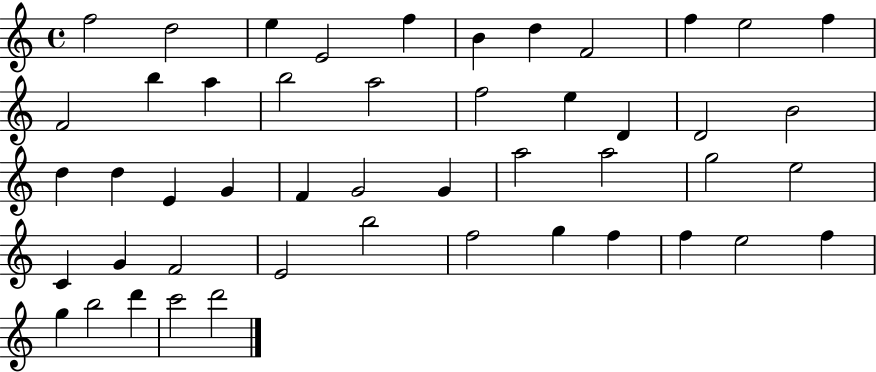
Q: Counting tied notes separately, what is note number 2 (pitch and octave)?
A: D5